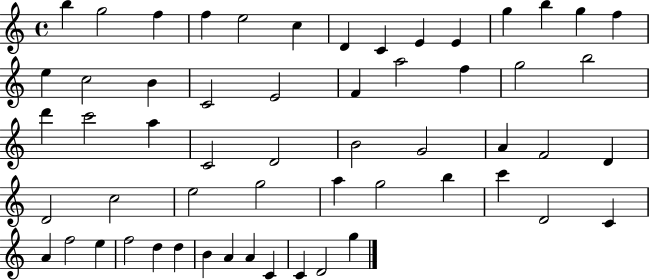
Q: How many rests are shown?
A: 0